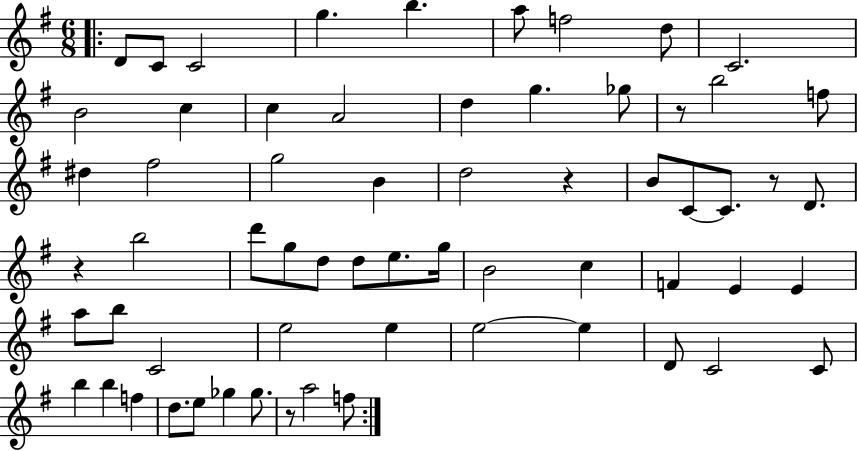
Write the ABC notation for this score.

X:1
T:
M:6/8
L:1/8
K:G
|: D C C4 | g3 b3 | a =f4 d | C6 |
B4 c2 | c2 A4 | d2 g3 _g | z b4 =f |
^d2 f4 | g4 B2 | d4 z2 | B C- C3/2 z D3/2 |
z2 b4 | d' g d d e3/2 g/2 | B4 c2 | =F2 E2 E2 |
a b C4 | e4 e2 | e4- e2 | D C4 C |
b2 b2 =f2 | d3/2 e _g2 _g3/2 | z a4 =f :|